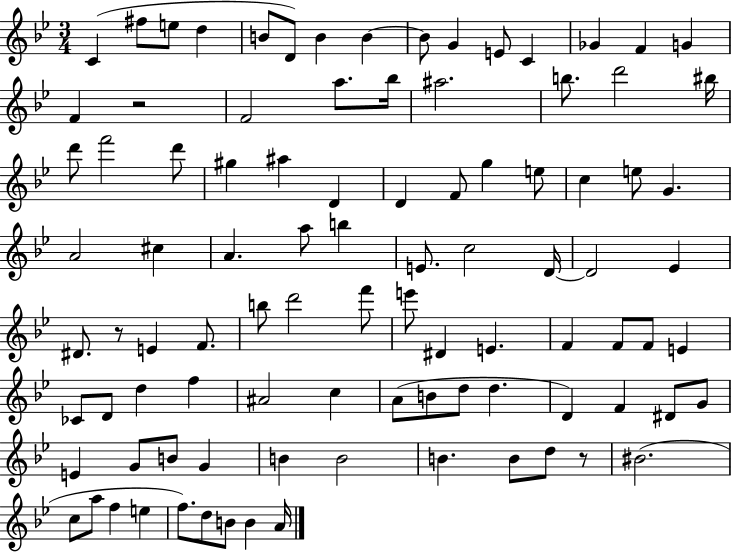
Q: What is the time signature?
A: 3/4